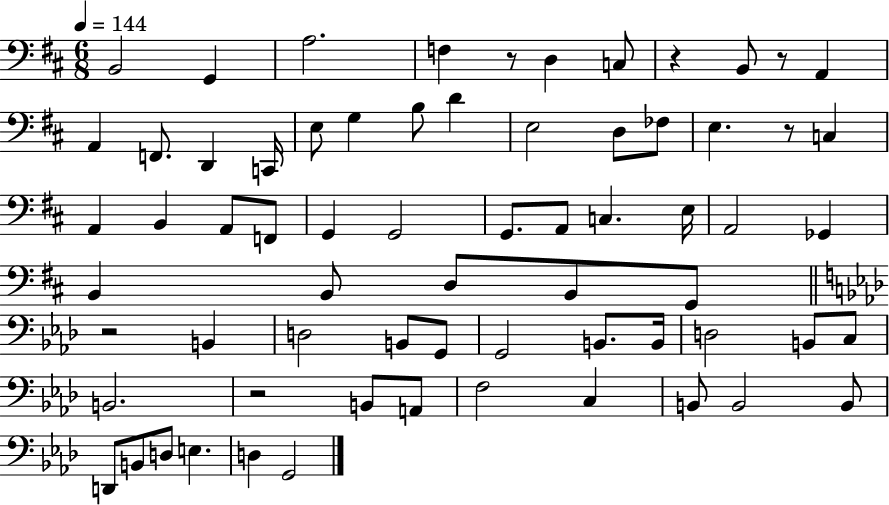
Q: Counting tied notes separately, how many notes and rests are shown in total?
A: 68